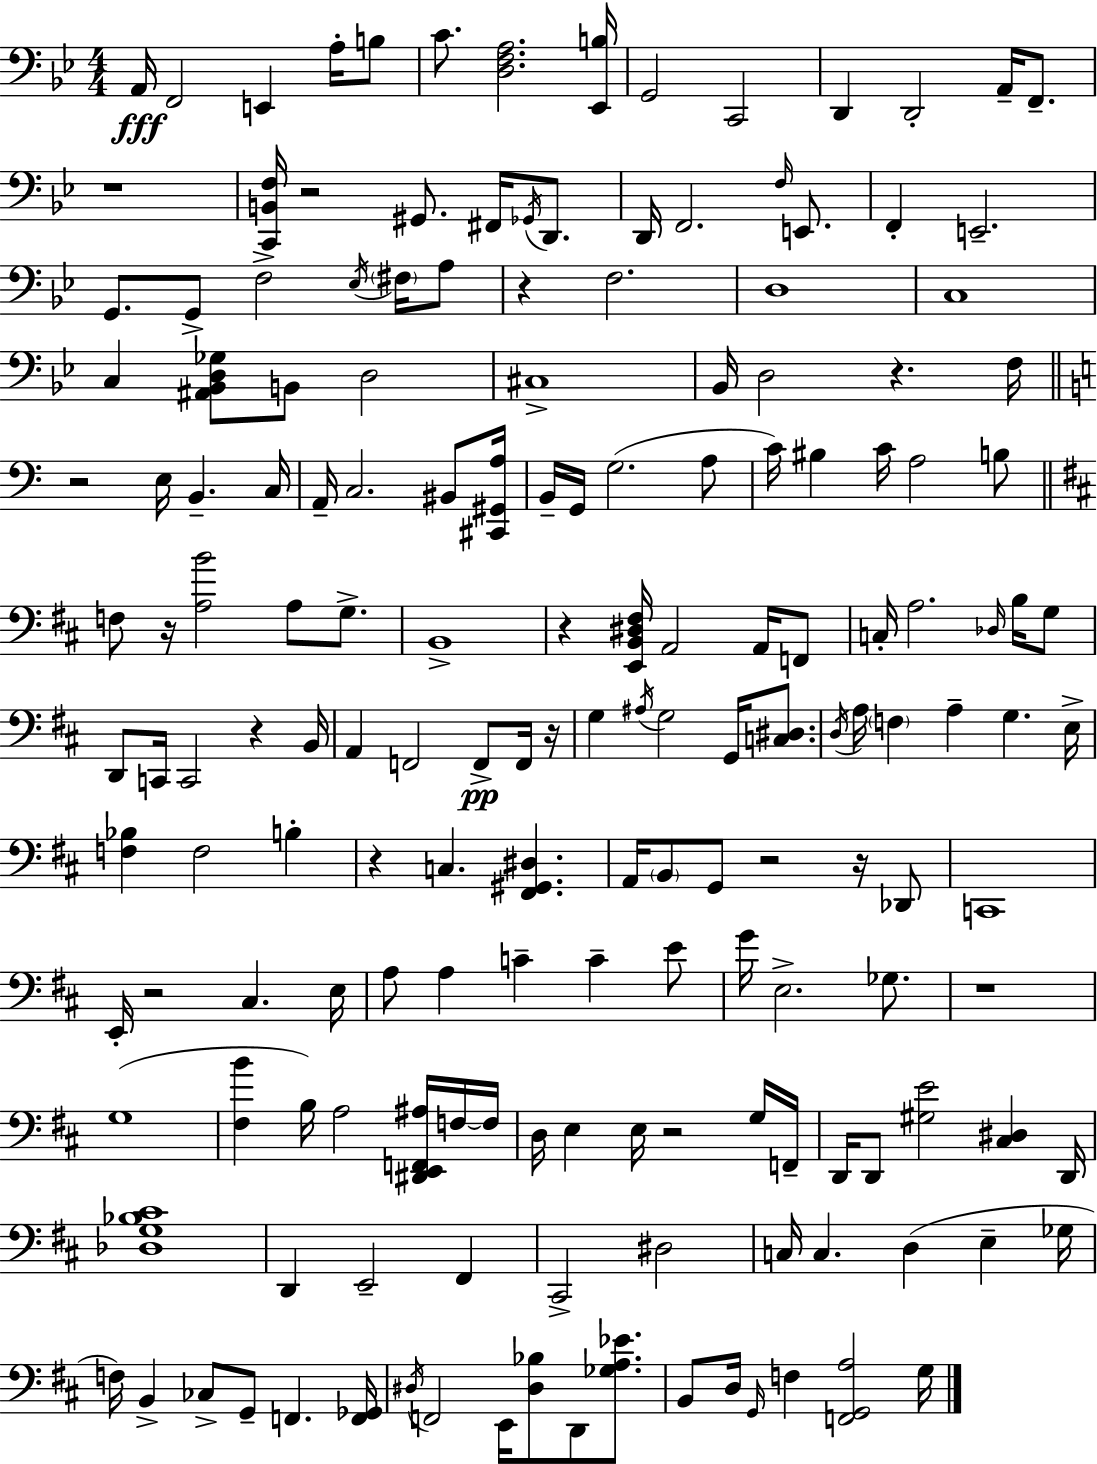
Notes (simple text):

A2/s F2/h E2/q A3/s B3/e C4/e. [D3,F3,A3]/h. [Eb2,B3]/s G2/h C2/h D2/q D2/h A2/s F2/e. R/w [C2,B2,F3]/s R/h G#2/e. F#2/s {Gb2/s} D2/e. D2/s F2/h. {F3/s} E2/e. F2/q E2/h. G2/e. G2/e F3/h {Eb3/s} F#3/s A3/e R/q F3/h. D3/w C3/w C3/q [A#2,Bb2,D3,Gb3]/e B2/e D3/h C#3/w Bb2/s D3/h R/q. F3/s R/h E3/s B2/q. C3/s A2/s C3/h. B#2/e [C#2,G#2,A3]/s B2/s G2/s G3/h. A3/e C4/s B#3/q C4/s A3/h B3/e F3/e R/s [A3,B4]/h A3/e G3/e. B2/w R/q [E2,B2,D#3,F#3]/s A2/h A2/s F2/e C3/s A3/h. {Db3/s} B3/s G3/e D2/e C2/s C2/h R/q B2/s A2/q F2/h F2/e F2/s R/s G3/q {A#3/s} G3/h G2/s [C3,D#3]/e. {D3/s} A3/s F3/q A3/q G3/q. E3/s [F3,Bb3]/q F3/h B3/q R/q C3/q. [F#2,G#2,D#3]/q. A2/s B2/e G2/e R/h R/s Db2/e C2/w E2/s R/h C#3/q. E3/s A3/e A3/q C4/q C4/q E4/e G4/s E3/h. Gb3/e. R/w G3/w [F#3,B4]/q B3/s A3/h [D#2,E2,F2,A#3]/s F3/s F3/s D3/s E3/q E3/s R/h G3/s F2/s D2/s D2/e [G#3,E4]/h [C#3,D#3]/q D2/s [Db3,G3,Bb3,C#4]/w D2/q E2/h F#2/q C#2/h D#3/h C3/s C3/q. D3/q E3/q Gb3/s F3/s B2/q Cb3/e G2/e F2/q. [F2,Gb2]/s {D#3/s} F2/h E2/s [D#3,Bb3]/e D2/e [Gb3,A3,Eb4]/e. B2/e D3/s {G2/s} F3/q [F2,G2,A3]/h G3/s